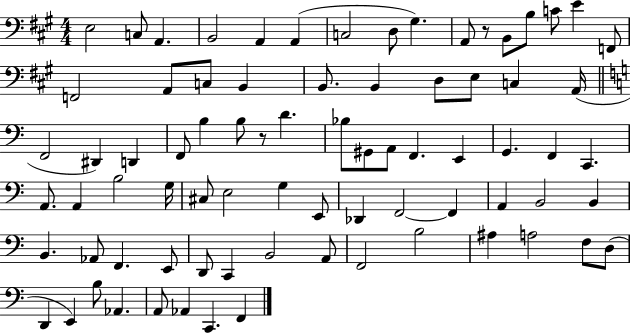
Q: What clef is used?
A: bass